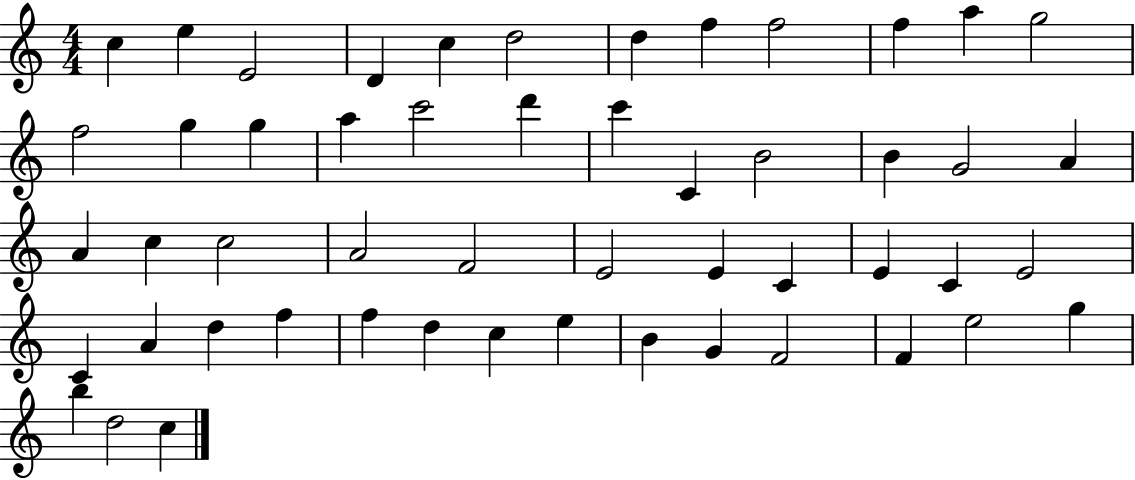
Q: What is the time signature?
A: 4/4